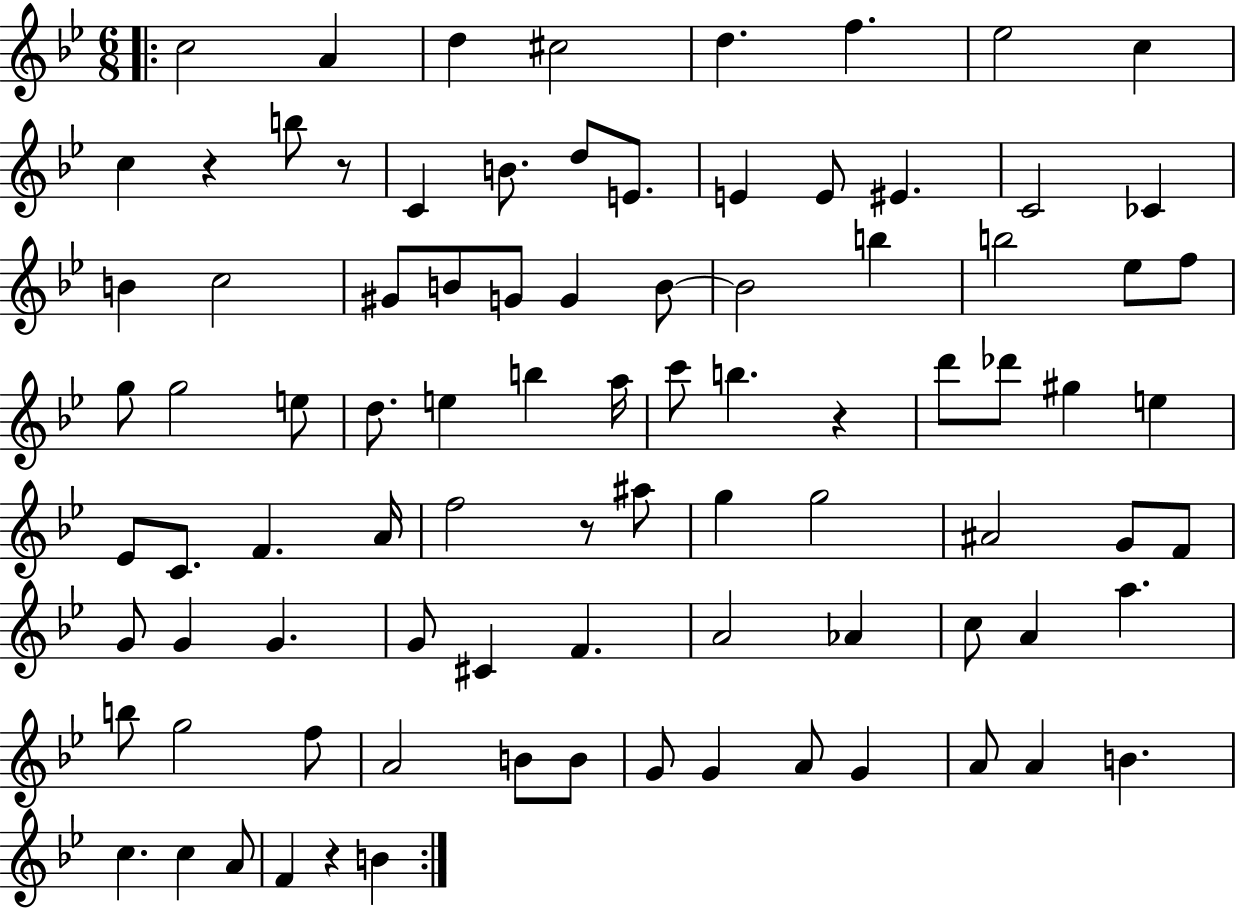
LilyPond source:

{
  \clef treble
  \numericTimeSignature
  \time 6/8
  \key bes \major
  \repeat volta 2 { \bar ".|:" c''2 a'4 | d''4 cis''2 | d''4. f''4. | ees''2 c''4 | \break c''4 r4 b''8 r8 | c'4 b'8. d''8 e'8. | e'4 e'8 eis'4. | c'2 ces'4 | \break b'4 c''2 | gis'8 b'8 g'8 g'4 b'8~ | b'2 b''4 | b''2 ees''8 f''8 | \break g''8 g''2 e''8 | d''8. e''4 b''4 a''16 | c'''8 b''4. r4 | d'''8 des'''8 gis''4 e''4 | \break ees'8 c'8. f'4. a'16 | f''2 r8 ais''8 | g''4 g''2 | ais'2 g'8 f'8 | \break g'8 g'4 g'4. | g'8 cis'4 f'4. | a'2 aes'4 | c''8 a'4 a''4. | \break b''8 g''2 f''8 | a'2 b'8 b'8 | g'8 g'4 a'8 g'4 | a'8 a'4 b'4. | \break c''4. c''4 a'8 | f'4 r4 b'4 | }
}